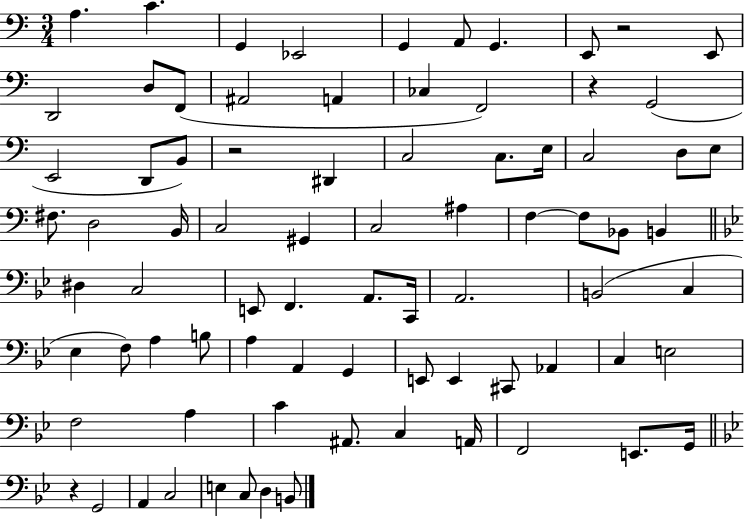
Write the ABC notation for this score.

X:1
T:
M:3/4
L:1/8
K:C clef=bass
A,3 C3 | G,,2 _E,,4 | G,,2 A,, G,,3 | E,, z4 E,, |
D,,4 D, (F,, | ^A,,4 =A,,2 | _C,2 F,,4) | z2 (G,,4 |
E,,4 D,, B,,) | z4 ^D,,2 | C,4 C,3/2 E,/2 | C,4 D, E, |
^F,3/2 D,4 B,,/2 | C,4 ^G,,2 | C,4 ^A,2 | F,2- F, _B,, =B,,2 ||
K:Bb clef=bass
^D,2 C,4 | =E,, F,,3 A,,3/2 C,,/2 | A,,6 | (=B,,4 C,2 |
E,2 F,) A,2 =B, | A,2 A,,2 G,,2 | =E,, =E,,2 ^C,, _A,,2 | C,2 =E,4 |
F,4 A,2 | C2 ^A,,3/2 C,2 =A,,/2 | F,,4 =E,,3/2 G,,/2 ||
K:Gm clef=bass
z2 G,,4 | A,,2 C,4 | =E,2 C, D,2 =B,, |]